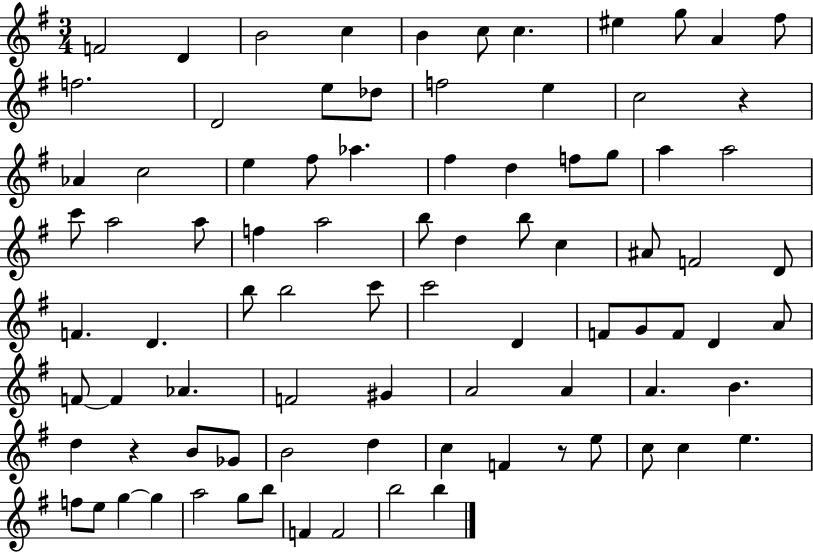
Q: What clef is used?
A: treble